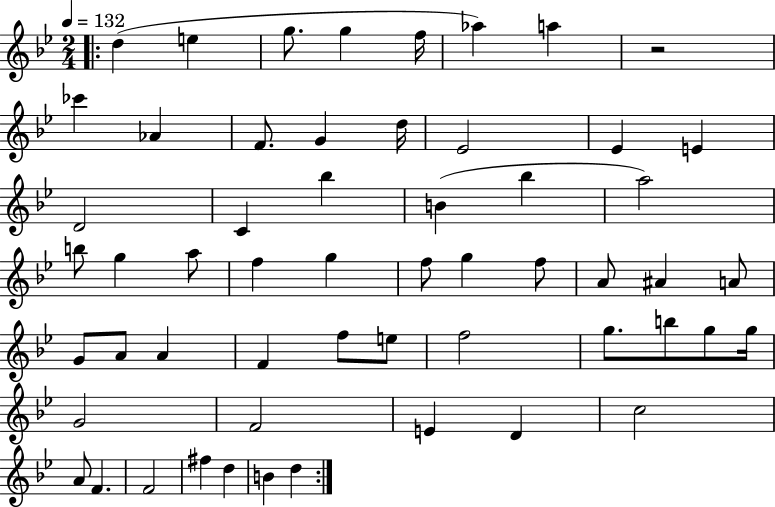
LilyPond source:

{
  \clef treble
  \numericTimeSignature
  \time 2/4
  \key bes \major
  \tempo 4 = 132
  \repeat volta 2 { \bar ".|:" d''4( e''4 | g''8. g''4 f''16 | aes''4) a''4 | r2 | \break ces'''4 aes'4 | f'8. g'4 d''16 | ees'2 | ees'4 e'4 | \break d'2 | c'4 bes''4 | b'4( bes''4 | a''2) | \break b''8 g''4 a''8 | f''4 g''4 | f''8 g''4 f''8 | a'8 ais'4 a'8 | \break g'8 a'8 a'4 | f'4 f''8 e''8 | f''2 | g''8. b''8 g''8 g''16 | \break g'2 | f'2 | e'4 d'4 | c''2 | \break a'8 f'4. | f'2 | fis''4 d''4 | b'4 d''4 | \break }
}